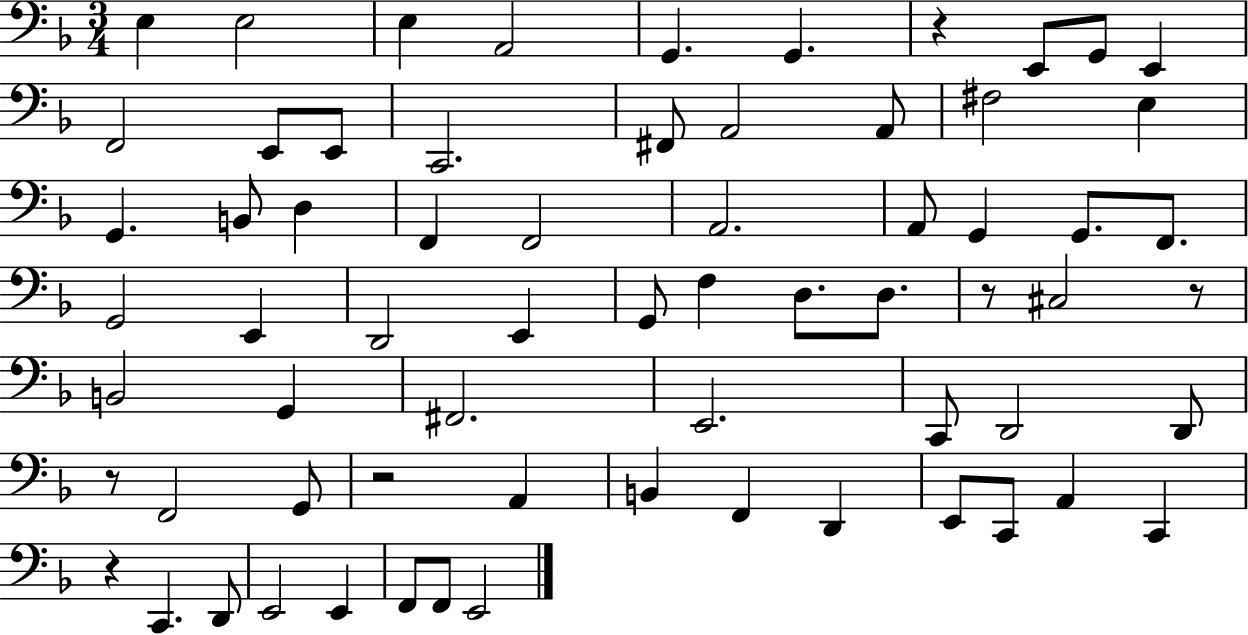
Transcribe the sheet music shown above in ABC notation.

X:1
T:
M:3/4
L:1/8
K:F clef=bass
E,2 E,4 | E,2 A,,4 | G,,3 G,,3 | z2 E,, G,, E,,2 |
F,,4 E,, E,, | C,,6 | ^F,, A,,4 A,, | ^F,4 E,2 |
G,,3 =B,, D,2 | F,,2 F,,4 | A,,6 | A,, G,,2 G,,3/2 F,,3/2 |
G,,4 E,,2 | D,,4 E,,2 | G,, F,2 D,3/2 D,3/2 | z ^C,4 z |
=B,,4 G,,2 | ^F,,6 | E,,6 | C,, D,,4 D,, |
z F,,4 G,, | z4 A,,2 | =B,,2 F,,2 D,,2 | E,, C,, A,,2 C,,2 |
z2 C,,3 D,, | E,,4 E,,2 | F,, F,, E,,4 |]